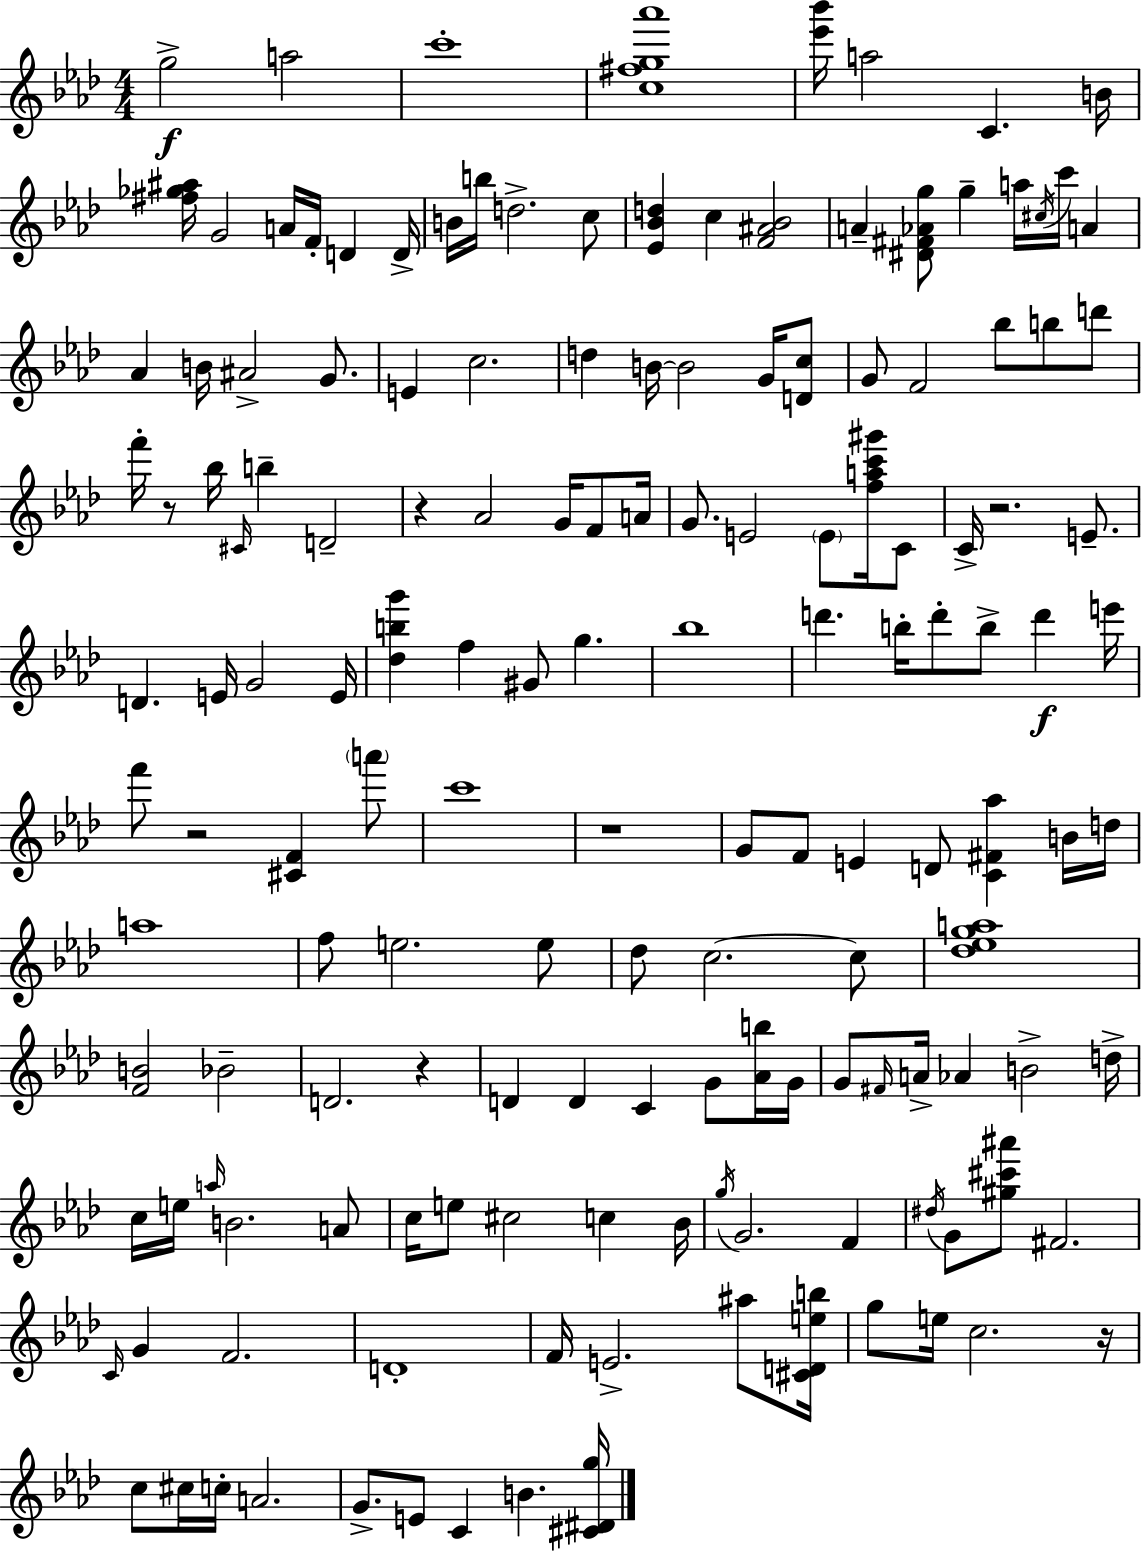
X:1
T:
M:4/4
L:1/8
K:Fm
!f!!accent!g4 =a4 | .c'8 | [c^fga']8 | [e'b']/2 =a4 C3 =B/2 |
[^f_g^a]/2 =G4 =A/2 .=F/2 =D2 !accent!=D/2 | =B/2 =b/2 !accent!=d6 c | [EB=d]2 c2 [F^AB]4 | !tenuto!=A2 [^D^F_Ag] !tenuto!g2 =a/2 {/^c/2} =c'/2 =A2 |
A2 =B/2 !accent!^A4 G3/2 | =E2 c6 | =d2 =B/2- =B4 G/2 [=Dc] | G F4 b =b =d' |
.f'/2 z b/2 {^C/2} !tenuto!=b2 !tenuto!=D4 | z2 A4 G/2 F =A/2 | G3/2 =E4 =E [f=ac'^g']/2 C | !accent!C/2 z6 !tenuto!=E3/2 |
=D3 =E/2 G4 =E/2 | [d=bg']2 f2 ^G =g3 | b8 | =d'3 .=b/2 .=d' !accent!=b !f!=d'2 =e'/2 |
f' z4 [^CF]2 =a' | c'8 | z8 | G F =E2 =D [C^Fa]2 =B/2 =d/2 |
=a8 | f =e6 =e | d c6- c | [deg=a]8 |
[F=B]4 !tenuto!_B4 | =D6 z2 | =D2 =D2 C2 G [A=b]/2 G/2 | G {^F/2} !accent!=A/2 _A2 !accent!=B4 !accent!=d/2 |
c/2 =e/2 {=a/2} =B6 =A | c/2 =e ^c4 =c2 B/2 | {/g/2} G6 F2 | {/^d/2} G [^g^c'^a'] ^F6 |
{C/2} G2 F6 | .=D8 | F/2 !accent!=E6 ^a [^C=D=e=b]/2 | g =e/2 c6 z/2 |
c ^c/2 .=c/2 =A6 | !accent!G3/2 =E C2 =B3 [^C^Dg]/2 |]